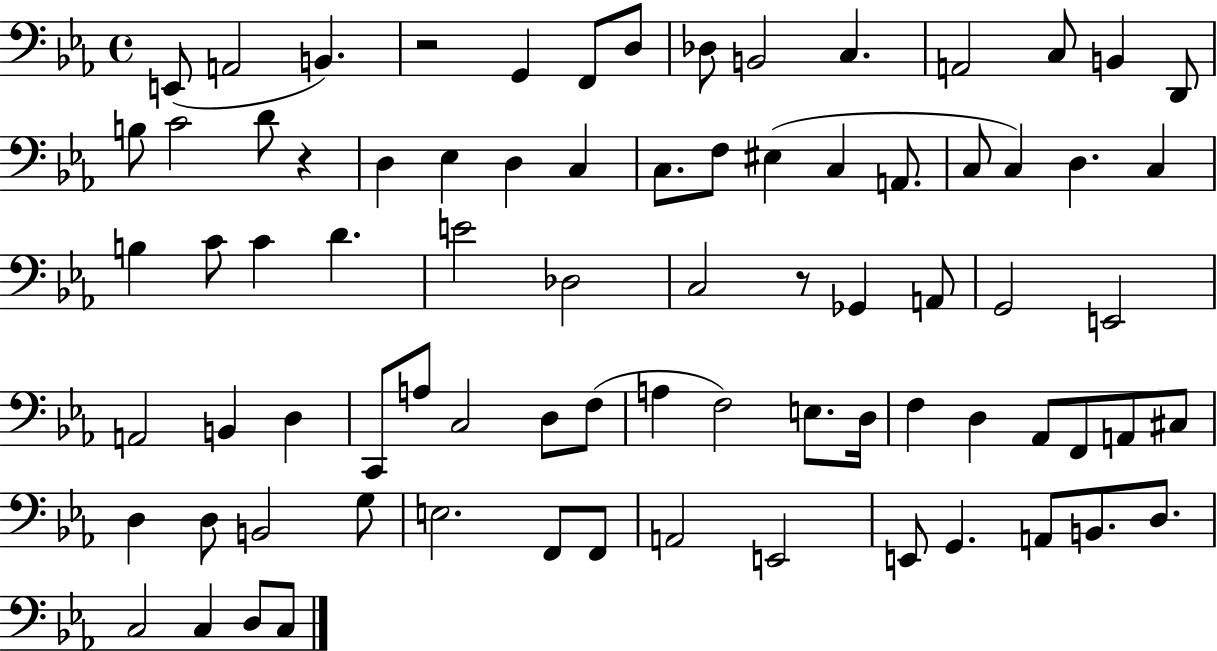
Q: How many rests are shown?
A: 3